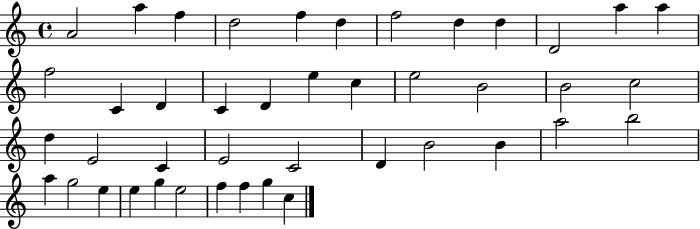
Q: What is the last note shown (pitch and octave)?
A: C5